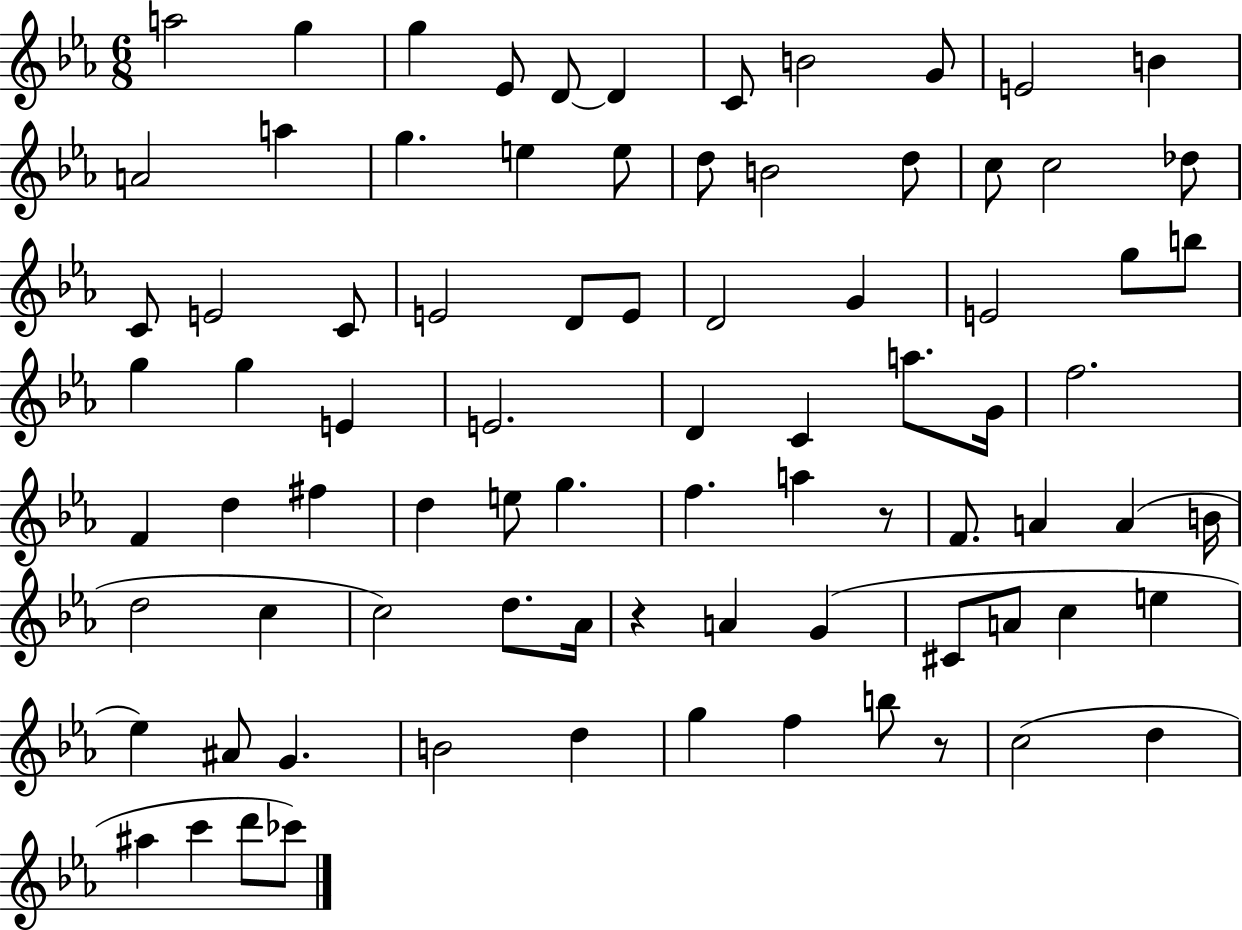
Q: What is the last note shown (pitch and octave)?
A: Cb6